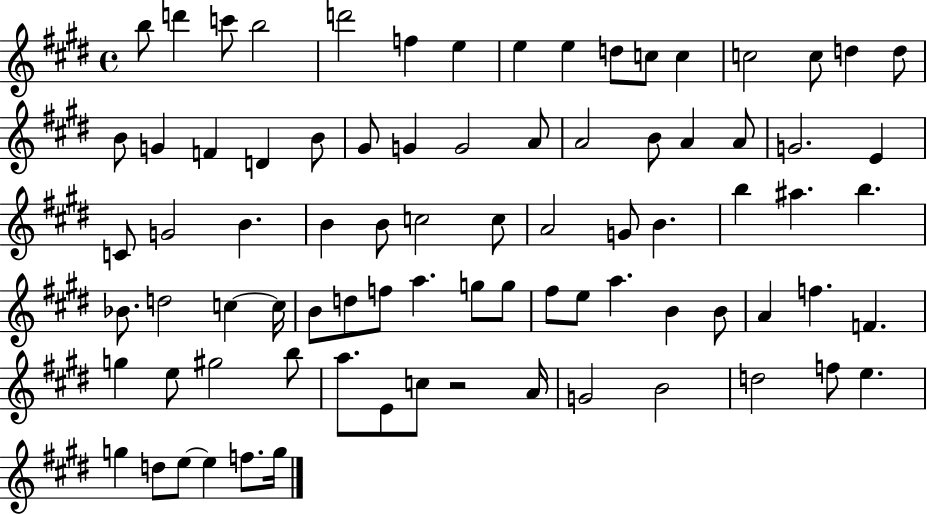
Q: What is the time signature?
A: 4/4